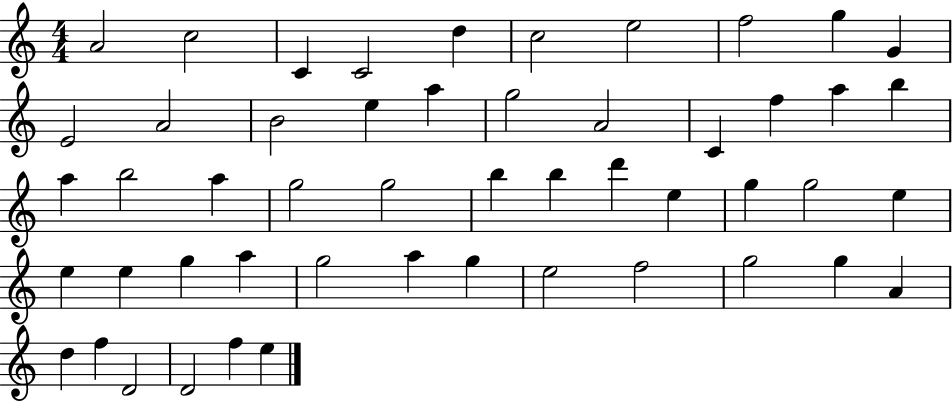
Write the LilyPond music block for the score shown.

{
  \clef treble
  \numericTimeSignature
  \time 4/4
  \key c \major
  a'2 c''2 | c'4 c'2 d''4 | c''2 e''2 | f''2 g''4 g'4 | \break e'2 a'2 | b'2 e''4 a''4 | g''2 a'2 | c'4 f''4 a''4 b''4 | \break a''4 b''2 a''4 | g''2 g''2 | b''4 b''4 d'''4 e''4 | g''4 g''2 e''4 | \break e''4 e''4 g''4 a''4 | g''2 a''4 g''4 | e''2 f''2 | g''2 g''4 a'4 | \break d''4 f''4 d'2 | d'2 f''4 e''4 | \bar "|."
}